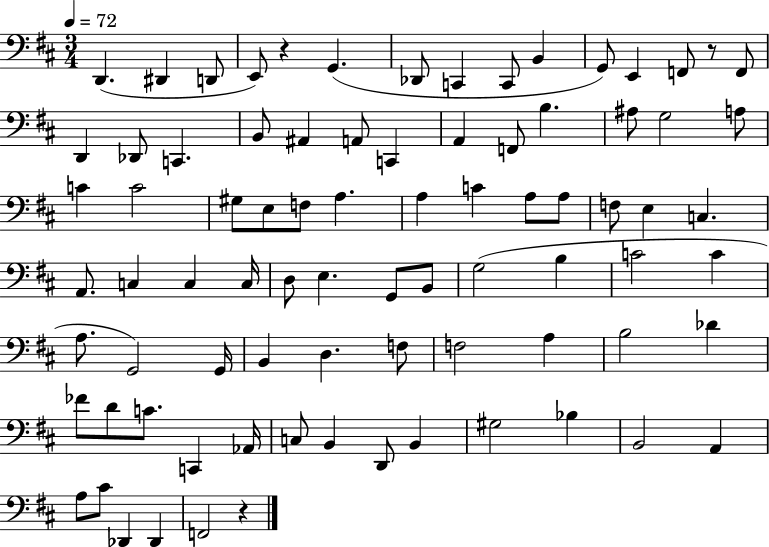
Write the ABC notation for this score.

X:1
T:
M:3/4
L:1/8
Q:1/4=72
K:D clef=bass
(D,,3 ^D,,2 =D,, | E,,) z2 (G,,3 | _D,, =C,,2 =C,, B,,2 | G,,) E,,2 =F,, z =F,, |
D,,2 _D,, =C,,3 | B,, ^A,,2 =A,, =C,,2 | A,,2 =F,, B,3 | ^A, G,4 =A, |
=C2 =C4 | ^G, E, =F, A,3 | A,2 =C2 A, A, | =F, E,2 =C,3 |
A,,3/2 =C,2 =C,2 =C,/2 | D, E,3 G,, B,, | (G,4 B,2 | =C4 =C2 |
A,3/2 G,,4) G,,/2 | B,,2 D,3 =F, | =F,4 A,2 | B,4 _D2 |
_F D =C3/2 =C,,2 _A,,/2 | =C, B,,2 D,, B,,2 | ^G,4 _B,2 | B,,4 A,,2 |
A, C _D,,2 _D,,2 | =F,,4 z2 |]